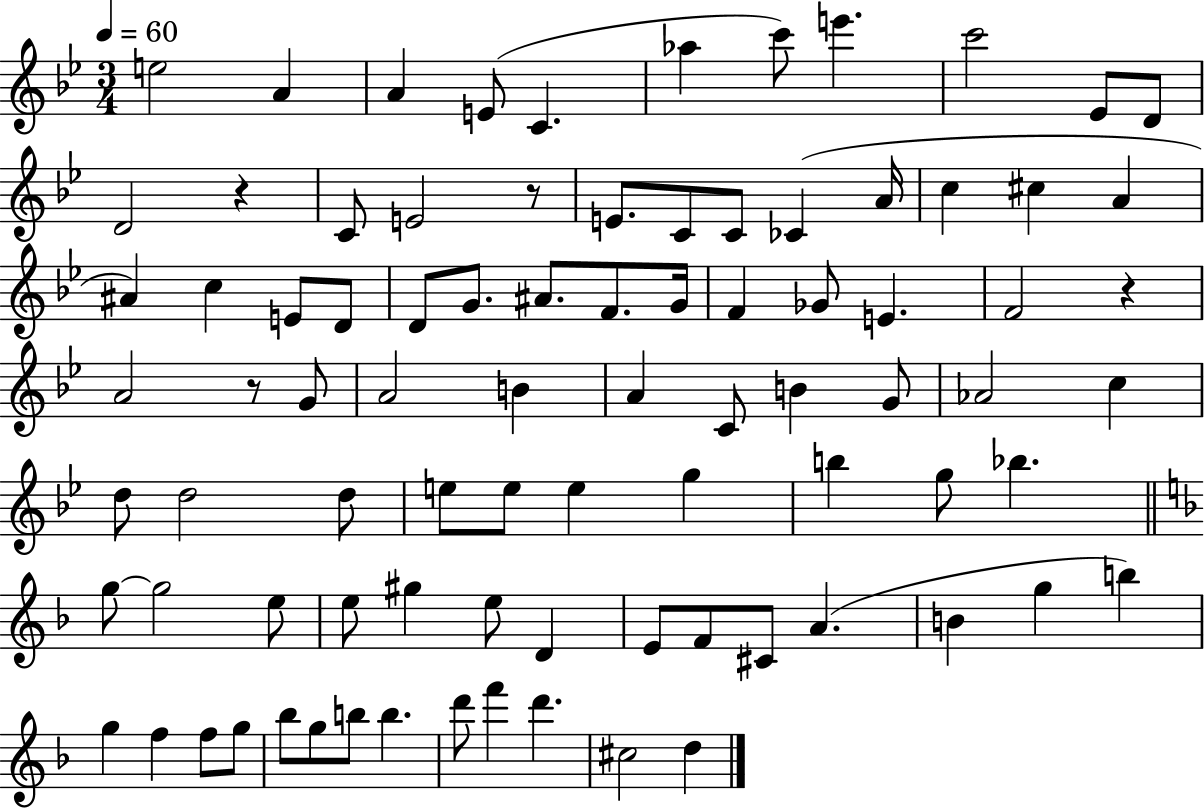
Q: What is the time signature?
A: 3/4